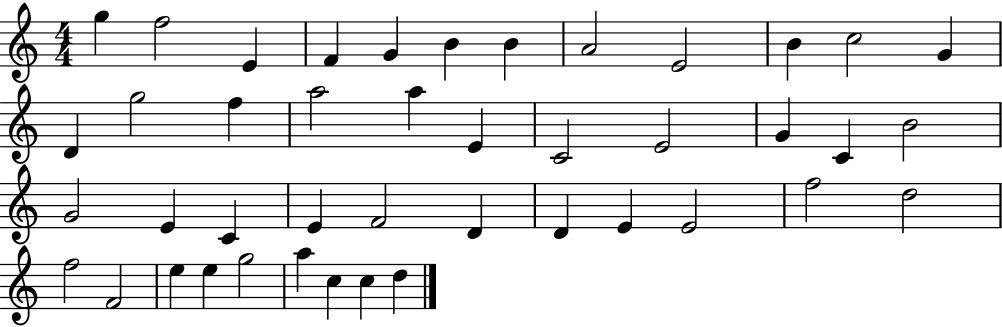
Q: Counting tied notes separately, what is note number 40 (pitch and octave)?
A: A5